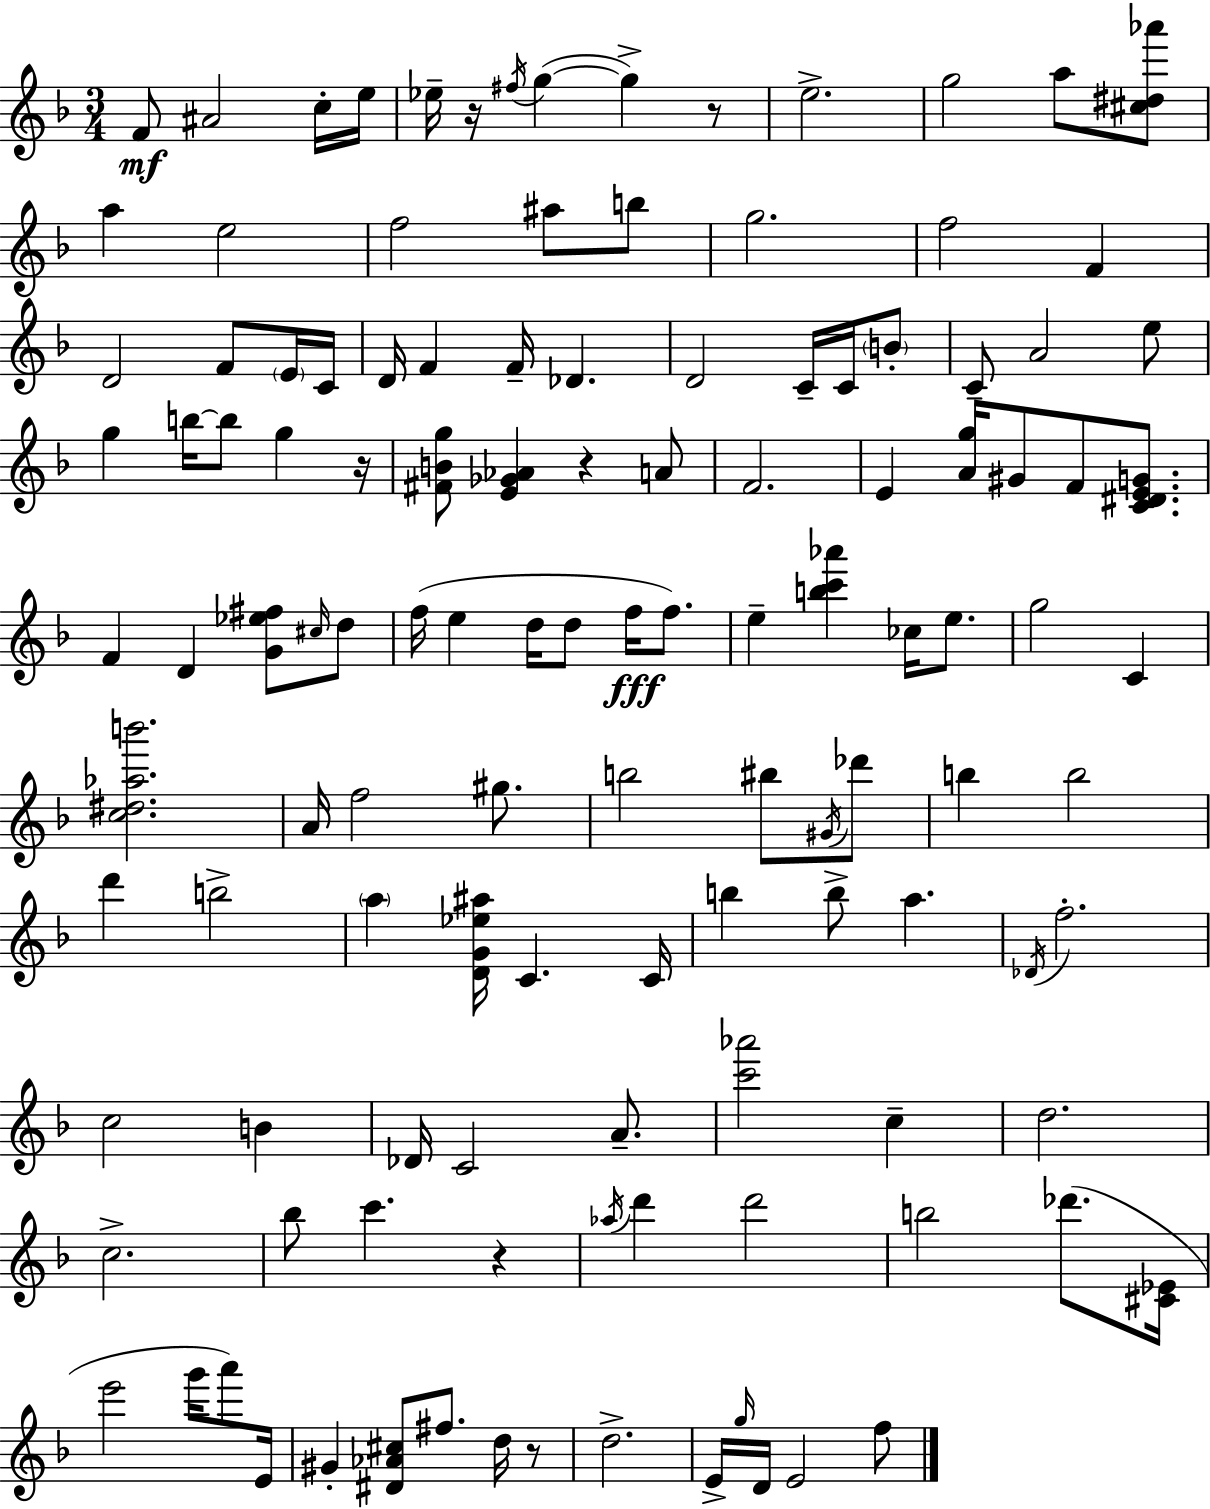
X:1
T:
M:3/4
L:1/8
K:F
!mf!F ^A4 .c/2 e/2 | !tenuto!_e/2 z/2 {/^f/2} (g2- !accent!g2) z | !accent!e6 | g4 a [^c^d_a'] |
a2 e4 | f4 ^a =b | g6 | f4 F2 |
D4 F E/2 C/2 | D/2 F2 !tenuto!F/2 _D3 | D4 !tenuto!C/2 C/2 .=B | !tenuto!C A4 e |
g2 =b/2- =b g2 z/2 | [^F=Bg] [E_G_A]2 z2 =A | F6 | E2 [Ag]/2 ^G F [C^DE=G]3/2 |
F2 D2 [G_e^f] {^c/2} d | (f/2 e2 d/2 d !fff!f/2 f3/2) | !tenuto!e2 [=bc'_a']2 _c/2 e3/2 | g4 C2 |
[c^d_a=b']6 | A/2 f4 ^g3/2 | =b4 ^b {/^G/2} _d' | =b2 =b4 |
d'2 !accent!=b4 | a2 [DG_e^a]/2 C3 C/2 | =b2 !accent!=b a3 | {/_D/2} .f6 |
c4 =B2 | _D/2 C4 !tenuto!A3/2 | [c'_a']4 !tenuto!c2 | d6 |
!accent!c6 | b c'3 z2 | {/_a/2} d'2 d'4 | =b4 (_d'3/2 [^C_E]/2 |
e'4 g'/2 a') E/2 | .^G2 [^D_A^c] ^f3/2 =d/2 z | !accent!d6 | !accent!E/2 {g/2} D/2 E4 f |]